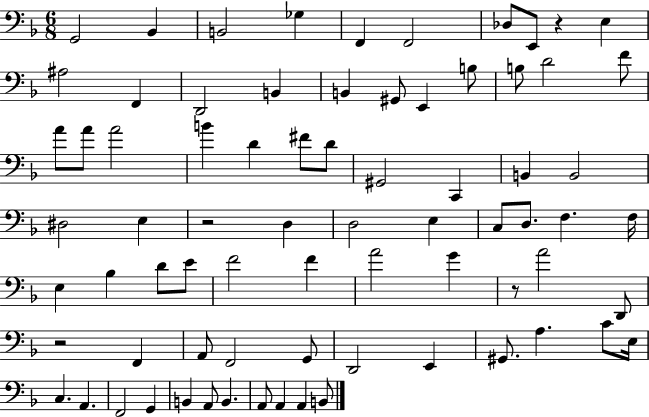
{
  \clef bass
  \numericTimeSignature
  \time 6/8
  \key f \major
  g,2 bes,4 | b,2 ges4 | f,4 f,2 | des8 e,8 r4 e4 | \break ais2 f,4 | d,2 b,4 | b,4 gis,8 e,4 b8 | b8 d'2 f'8 | \break a'8 a'8 a'2 | b'4 d'4 fis'8 d'8 | gis,2 c,4 | b,4 b,2 | \break dis2 e4 | r2 d4 | d2 e4 | c8 d8. f4. f16 | \break e4 bes4 d'8 e'8 | f'2 f'4 | a'2 g'4 | r8 a'2 d,8 | \break r2 f,4 | a,8 f,2 g,8 | d,2 e,4 | gis,8. a4. c'8 e16 | \break c4. a,4. | f,2 g,4 | b,4 a,8 b,4. | a,8 a,4 a,4 b,8 | \break \bar "|."
}